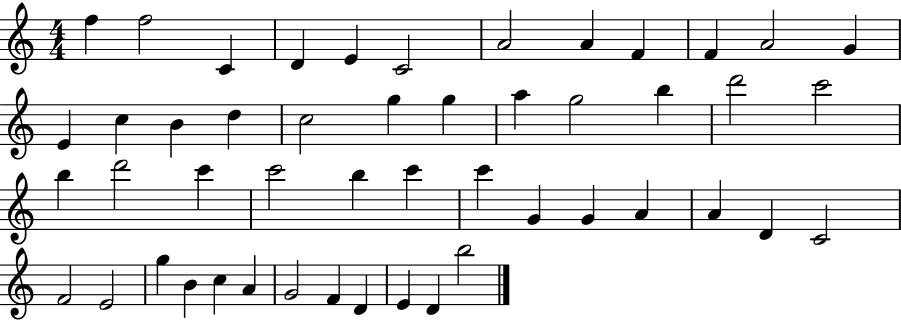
X:1
T:
M:4/4
L:1/8
K:C
f2 f4 C2 | D2 E2 C4 | A4 A2 F2 | F2 A4 G2 |
E2 c2 B2 d2 | c4 g2 g2 | a2 g4 b2 | d'4 c'4 |
b2 d'4 c'2 | c'4 b2 c'2 | c'2 G2 G2 A2 | A2 D2 C4 |
F4 E4 | g2 B2 c2 A2 | G4 F2 D2 | E2 D2 b4 |]